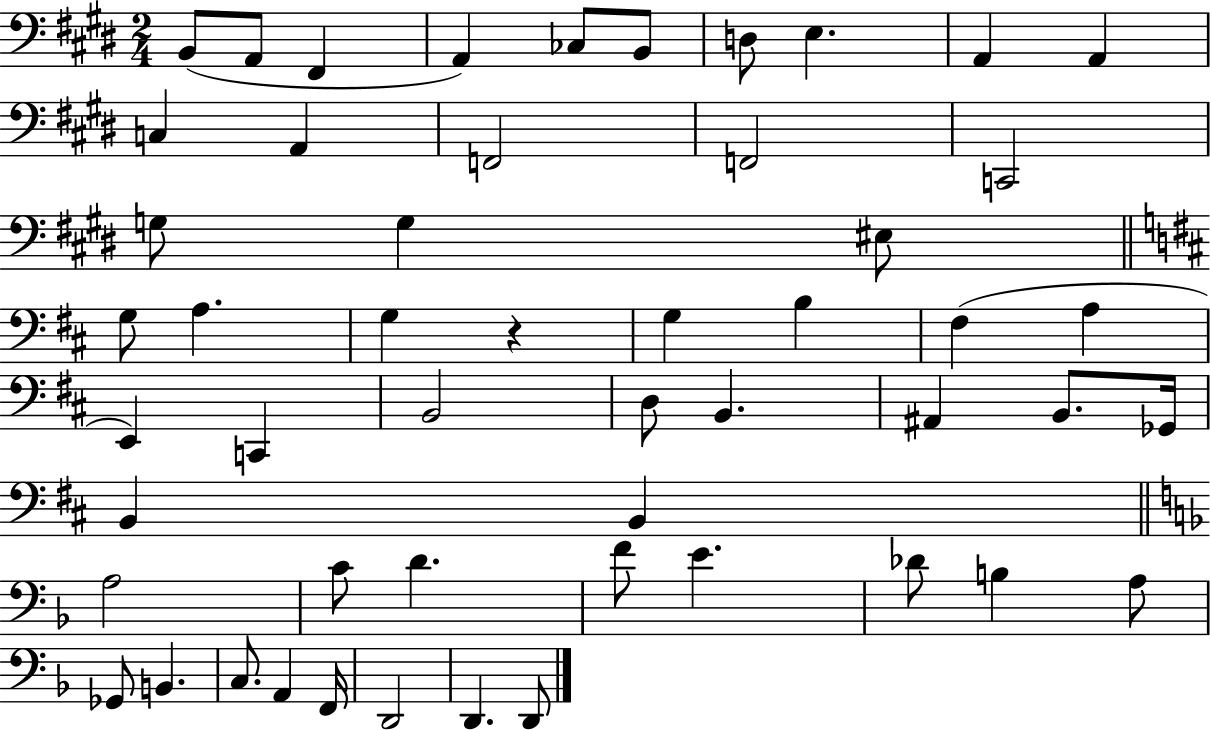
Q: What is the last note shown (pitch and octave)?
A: D2